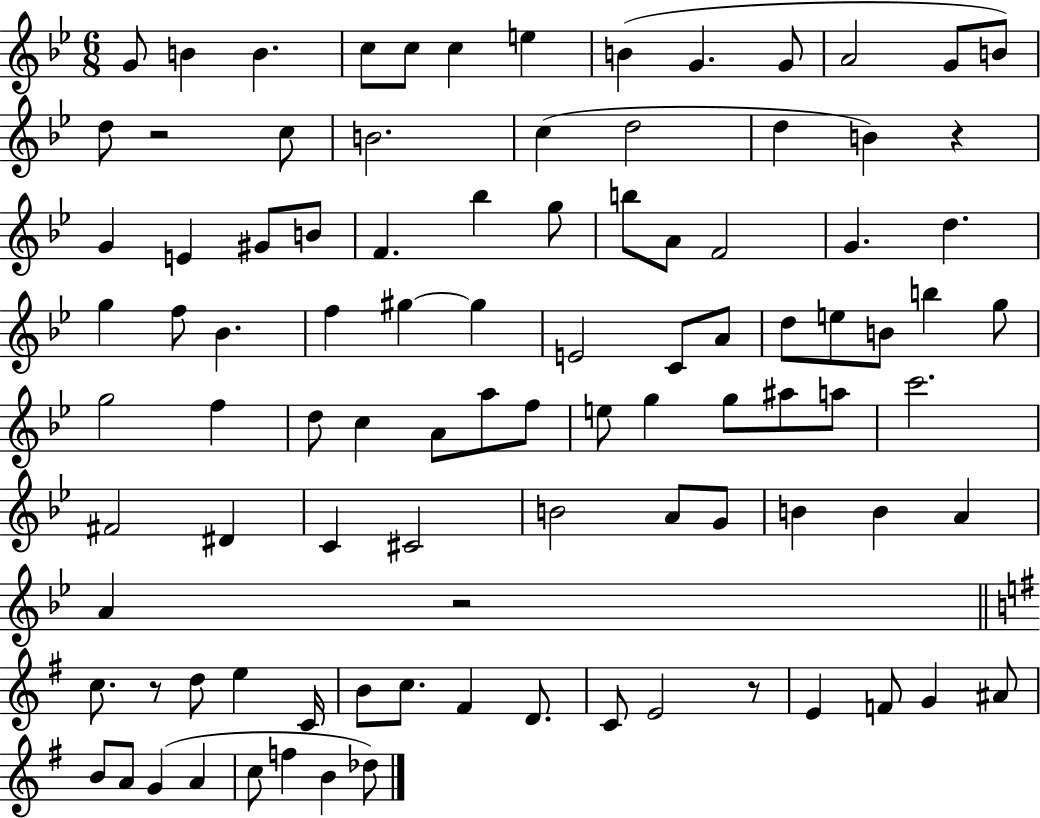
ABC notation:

X:1
T:
M:6/8
L:1/8
K:Bb
G =B2 =B3 | c c c2 =e2 | (=B2 G3 G | A4 G =B) |
d z4 c | =B6 | (c2 d4 | d2 =B2) z2 |
G2 =E2 ^G =B | F3 b2 g | =b A F4 | G3 d3 |
g2 f B3 | f2 ^g2- ^g2 | =E4 C A | d =e =B =b2 g |
g4 f2 | d c2 A a f | =e g2 g ^a =a | c'6 |
^F4 ^D2 | C2 ^C4 | =B4 A G | =B2 =B2 A2 |
A2 z4 ||
K:G
c3/2 z d e2 C/2 | B c3/2 F2 D3/2 | C E4 z | E2 =F G2 ^A |
B A (G2 A2 | c =f2 B2 _d) |]